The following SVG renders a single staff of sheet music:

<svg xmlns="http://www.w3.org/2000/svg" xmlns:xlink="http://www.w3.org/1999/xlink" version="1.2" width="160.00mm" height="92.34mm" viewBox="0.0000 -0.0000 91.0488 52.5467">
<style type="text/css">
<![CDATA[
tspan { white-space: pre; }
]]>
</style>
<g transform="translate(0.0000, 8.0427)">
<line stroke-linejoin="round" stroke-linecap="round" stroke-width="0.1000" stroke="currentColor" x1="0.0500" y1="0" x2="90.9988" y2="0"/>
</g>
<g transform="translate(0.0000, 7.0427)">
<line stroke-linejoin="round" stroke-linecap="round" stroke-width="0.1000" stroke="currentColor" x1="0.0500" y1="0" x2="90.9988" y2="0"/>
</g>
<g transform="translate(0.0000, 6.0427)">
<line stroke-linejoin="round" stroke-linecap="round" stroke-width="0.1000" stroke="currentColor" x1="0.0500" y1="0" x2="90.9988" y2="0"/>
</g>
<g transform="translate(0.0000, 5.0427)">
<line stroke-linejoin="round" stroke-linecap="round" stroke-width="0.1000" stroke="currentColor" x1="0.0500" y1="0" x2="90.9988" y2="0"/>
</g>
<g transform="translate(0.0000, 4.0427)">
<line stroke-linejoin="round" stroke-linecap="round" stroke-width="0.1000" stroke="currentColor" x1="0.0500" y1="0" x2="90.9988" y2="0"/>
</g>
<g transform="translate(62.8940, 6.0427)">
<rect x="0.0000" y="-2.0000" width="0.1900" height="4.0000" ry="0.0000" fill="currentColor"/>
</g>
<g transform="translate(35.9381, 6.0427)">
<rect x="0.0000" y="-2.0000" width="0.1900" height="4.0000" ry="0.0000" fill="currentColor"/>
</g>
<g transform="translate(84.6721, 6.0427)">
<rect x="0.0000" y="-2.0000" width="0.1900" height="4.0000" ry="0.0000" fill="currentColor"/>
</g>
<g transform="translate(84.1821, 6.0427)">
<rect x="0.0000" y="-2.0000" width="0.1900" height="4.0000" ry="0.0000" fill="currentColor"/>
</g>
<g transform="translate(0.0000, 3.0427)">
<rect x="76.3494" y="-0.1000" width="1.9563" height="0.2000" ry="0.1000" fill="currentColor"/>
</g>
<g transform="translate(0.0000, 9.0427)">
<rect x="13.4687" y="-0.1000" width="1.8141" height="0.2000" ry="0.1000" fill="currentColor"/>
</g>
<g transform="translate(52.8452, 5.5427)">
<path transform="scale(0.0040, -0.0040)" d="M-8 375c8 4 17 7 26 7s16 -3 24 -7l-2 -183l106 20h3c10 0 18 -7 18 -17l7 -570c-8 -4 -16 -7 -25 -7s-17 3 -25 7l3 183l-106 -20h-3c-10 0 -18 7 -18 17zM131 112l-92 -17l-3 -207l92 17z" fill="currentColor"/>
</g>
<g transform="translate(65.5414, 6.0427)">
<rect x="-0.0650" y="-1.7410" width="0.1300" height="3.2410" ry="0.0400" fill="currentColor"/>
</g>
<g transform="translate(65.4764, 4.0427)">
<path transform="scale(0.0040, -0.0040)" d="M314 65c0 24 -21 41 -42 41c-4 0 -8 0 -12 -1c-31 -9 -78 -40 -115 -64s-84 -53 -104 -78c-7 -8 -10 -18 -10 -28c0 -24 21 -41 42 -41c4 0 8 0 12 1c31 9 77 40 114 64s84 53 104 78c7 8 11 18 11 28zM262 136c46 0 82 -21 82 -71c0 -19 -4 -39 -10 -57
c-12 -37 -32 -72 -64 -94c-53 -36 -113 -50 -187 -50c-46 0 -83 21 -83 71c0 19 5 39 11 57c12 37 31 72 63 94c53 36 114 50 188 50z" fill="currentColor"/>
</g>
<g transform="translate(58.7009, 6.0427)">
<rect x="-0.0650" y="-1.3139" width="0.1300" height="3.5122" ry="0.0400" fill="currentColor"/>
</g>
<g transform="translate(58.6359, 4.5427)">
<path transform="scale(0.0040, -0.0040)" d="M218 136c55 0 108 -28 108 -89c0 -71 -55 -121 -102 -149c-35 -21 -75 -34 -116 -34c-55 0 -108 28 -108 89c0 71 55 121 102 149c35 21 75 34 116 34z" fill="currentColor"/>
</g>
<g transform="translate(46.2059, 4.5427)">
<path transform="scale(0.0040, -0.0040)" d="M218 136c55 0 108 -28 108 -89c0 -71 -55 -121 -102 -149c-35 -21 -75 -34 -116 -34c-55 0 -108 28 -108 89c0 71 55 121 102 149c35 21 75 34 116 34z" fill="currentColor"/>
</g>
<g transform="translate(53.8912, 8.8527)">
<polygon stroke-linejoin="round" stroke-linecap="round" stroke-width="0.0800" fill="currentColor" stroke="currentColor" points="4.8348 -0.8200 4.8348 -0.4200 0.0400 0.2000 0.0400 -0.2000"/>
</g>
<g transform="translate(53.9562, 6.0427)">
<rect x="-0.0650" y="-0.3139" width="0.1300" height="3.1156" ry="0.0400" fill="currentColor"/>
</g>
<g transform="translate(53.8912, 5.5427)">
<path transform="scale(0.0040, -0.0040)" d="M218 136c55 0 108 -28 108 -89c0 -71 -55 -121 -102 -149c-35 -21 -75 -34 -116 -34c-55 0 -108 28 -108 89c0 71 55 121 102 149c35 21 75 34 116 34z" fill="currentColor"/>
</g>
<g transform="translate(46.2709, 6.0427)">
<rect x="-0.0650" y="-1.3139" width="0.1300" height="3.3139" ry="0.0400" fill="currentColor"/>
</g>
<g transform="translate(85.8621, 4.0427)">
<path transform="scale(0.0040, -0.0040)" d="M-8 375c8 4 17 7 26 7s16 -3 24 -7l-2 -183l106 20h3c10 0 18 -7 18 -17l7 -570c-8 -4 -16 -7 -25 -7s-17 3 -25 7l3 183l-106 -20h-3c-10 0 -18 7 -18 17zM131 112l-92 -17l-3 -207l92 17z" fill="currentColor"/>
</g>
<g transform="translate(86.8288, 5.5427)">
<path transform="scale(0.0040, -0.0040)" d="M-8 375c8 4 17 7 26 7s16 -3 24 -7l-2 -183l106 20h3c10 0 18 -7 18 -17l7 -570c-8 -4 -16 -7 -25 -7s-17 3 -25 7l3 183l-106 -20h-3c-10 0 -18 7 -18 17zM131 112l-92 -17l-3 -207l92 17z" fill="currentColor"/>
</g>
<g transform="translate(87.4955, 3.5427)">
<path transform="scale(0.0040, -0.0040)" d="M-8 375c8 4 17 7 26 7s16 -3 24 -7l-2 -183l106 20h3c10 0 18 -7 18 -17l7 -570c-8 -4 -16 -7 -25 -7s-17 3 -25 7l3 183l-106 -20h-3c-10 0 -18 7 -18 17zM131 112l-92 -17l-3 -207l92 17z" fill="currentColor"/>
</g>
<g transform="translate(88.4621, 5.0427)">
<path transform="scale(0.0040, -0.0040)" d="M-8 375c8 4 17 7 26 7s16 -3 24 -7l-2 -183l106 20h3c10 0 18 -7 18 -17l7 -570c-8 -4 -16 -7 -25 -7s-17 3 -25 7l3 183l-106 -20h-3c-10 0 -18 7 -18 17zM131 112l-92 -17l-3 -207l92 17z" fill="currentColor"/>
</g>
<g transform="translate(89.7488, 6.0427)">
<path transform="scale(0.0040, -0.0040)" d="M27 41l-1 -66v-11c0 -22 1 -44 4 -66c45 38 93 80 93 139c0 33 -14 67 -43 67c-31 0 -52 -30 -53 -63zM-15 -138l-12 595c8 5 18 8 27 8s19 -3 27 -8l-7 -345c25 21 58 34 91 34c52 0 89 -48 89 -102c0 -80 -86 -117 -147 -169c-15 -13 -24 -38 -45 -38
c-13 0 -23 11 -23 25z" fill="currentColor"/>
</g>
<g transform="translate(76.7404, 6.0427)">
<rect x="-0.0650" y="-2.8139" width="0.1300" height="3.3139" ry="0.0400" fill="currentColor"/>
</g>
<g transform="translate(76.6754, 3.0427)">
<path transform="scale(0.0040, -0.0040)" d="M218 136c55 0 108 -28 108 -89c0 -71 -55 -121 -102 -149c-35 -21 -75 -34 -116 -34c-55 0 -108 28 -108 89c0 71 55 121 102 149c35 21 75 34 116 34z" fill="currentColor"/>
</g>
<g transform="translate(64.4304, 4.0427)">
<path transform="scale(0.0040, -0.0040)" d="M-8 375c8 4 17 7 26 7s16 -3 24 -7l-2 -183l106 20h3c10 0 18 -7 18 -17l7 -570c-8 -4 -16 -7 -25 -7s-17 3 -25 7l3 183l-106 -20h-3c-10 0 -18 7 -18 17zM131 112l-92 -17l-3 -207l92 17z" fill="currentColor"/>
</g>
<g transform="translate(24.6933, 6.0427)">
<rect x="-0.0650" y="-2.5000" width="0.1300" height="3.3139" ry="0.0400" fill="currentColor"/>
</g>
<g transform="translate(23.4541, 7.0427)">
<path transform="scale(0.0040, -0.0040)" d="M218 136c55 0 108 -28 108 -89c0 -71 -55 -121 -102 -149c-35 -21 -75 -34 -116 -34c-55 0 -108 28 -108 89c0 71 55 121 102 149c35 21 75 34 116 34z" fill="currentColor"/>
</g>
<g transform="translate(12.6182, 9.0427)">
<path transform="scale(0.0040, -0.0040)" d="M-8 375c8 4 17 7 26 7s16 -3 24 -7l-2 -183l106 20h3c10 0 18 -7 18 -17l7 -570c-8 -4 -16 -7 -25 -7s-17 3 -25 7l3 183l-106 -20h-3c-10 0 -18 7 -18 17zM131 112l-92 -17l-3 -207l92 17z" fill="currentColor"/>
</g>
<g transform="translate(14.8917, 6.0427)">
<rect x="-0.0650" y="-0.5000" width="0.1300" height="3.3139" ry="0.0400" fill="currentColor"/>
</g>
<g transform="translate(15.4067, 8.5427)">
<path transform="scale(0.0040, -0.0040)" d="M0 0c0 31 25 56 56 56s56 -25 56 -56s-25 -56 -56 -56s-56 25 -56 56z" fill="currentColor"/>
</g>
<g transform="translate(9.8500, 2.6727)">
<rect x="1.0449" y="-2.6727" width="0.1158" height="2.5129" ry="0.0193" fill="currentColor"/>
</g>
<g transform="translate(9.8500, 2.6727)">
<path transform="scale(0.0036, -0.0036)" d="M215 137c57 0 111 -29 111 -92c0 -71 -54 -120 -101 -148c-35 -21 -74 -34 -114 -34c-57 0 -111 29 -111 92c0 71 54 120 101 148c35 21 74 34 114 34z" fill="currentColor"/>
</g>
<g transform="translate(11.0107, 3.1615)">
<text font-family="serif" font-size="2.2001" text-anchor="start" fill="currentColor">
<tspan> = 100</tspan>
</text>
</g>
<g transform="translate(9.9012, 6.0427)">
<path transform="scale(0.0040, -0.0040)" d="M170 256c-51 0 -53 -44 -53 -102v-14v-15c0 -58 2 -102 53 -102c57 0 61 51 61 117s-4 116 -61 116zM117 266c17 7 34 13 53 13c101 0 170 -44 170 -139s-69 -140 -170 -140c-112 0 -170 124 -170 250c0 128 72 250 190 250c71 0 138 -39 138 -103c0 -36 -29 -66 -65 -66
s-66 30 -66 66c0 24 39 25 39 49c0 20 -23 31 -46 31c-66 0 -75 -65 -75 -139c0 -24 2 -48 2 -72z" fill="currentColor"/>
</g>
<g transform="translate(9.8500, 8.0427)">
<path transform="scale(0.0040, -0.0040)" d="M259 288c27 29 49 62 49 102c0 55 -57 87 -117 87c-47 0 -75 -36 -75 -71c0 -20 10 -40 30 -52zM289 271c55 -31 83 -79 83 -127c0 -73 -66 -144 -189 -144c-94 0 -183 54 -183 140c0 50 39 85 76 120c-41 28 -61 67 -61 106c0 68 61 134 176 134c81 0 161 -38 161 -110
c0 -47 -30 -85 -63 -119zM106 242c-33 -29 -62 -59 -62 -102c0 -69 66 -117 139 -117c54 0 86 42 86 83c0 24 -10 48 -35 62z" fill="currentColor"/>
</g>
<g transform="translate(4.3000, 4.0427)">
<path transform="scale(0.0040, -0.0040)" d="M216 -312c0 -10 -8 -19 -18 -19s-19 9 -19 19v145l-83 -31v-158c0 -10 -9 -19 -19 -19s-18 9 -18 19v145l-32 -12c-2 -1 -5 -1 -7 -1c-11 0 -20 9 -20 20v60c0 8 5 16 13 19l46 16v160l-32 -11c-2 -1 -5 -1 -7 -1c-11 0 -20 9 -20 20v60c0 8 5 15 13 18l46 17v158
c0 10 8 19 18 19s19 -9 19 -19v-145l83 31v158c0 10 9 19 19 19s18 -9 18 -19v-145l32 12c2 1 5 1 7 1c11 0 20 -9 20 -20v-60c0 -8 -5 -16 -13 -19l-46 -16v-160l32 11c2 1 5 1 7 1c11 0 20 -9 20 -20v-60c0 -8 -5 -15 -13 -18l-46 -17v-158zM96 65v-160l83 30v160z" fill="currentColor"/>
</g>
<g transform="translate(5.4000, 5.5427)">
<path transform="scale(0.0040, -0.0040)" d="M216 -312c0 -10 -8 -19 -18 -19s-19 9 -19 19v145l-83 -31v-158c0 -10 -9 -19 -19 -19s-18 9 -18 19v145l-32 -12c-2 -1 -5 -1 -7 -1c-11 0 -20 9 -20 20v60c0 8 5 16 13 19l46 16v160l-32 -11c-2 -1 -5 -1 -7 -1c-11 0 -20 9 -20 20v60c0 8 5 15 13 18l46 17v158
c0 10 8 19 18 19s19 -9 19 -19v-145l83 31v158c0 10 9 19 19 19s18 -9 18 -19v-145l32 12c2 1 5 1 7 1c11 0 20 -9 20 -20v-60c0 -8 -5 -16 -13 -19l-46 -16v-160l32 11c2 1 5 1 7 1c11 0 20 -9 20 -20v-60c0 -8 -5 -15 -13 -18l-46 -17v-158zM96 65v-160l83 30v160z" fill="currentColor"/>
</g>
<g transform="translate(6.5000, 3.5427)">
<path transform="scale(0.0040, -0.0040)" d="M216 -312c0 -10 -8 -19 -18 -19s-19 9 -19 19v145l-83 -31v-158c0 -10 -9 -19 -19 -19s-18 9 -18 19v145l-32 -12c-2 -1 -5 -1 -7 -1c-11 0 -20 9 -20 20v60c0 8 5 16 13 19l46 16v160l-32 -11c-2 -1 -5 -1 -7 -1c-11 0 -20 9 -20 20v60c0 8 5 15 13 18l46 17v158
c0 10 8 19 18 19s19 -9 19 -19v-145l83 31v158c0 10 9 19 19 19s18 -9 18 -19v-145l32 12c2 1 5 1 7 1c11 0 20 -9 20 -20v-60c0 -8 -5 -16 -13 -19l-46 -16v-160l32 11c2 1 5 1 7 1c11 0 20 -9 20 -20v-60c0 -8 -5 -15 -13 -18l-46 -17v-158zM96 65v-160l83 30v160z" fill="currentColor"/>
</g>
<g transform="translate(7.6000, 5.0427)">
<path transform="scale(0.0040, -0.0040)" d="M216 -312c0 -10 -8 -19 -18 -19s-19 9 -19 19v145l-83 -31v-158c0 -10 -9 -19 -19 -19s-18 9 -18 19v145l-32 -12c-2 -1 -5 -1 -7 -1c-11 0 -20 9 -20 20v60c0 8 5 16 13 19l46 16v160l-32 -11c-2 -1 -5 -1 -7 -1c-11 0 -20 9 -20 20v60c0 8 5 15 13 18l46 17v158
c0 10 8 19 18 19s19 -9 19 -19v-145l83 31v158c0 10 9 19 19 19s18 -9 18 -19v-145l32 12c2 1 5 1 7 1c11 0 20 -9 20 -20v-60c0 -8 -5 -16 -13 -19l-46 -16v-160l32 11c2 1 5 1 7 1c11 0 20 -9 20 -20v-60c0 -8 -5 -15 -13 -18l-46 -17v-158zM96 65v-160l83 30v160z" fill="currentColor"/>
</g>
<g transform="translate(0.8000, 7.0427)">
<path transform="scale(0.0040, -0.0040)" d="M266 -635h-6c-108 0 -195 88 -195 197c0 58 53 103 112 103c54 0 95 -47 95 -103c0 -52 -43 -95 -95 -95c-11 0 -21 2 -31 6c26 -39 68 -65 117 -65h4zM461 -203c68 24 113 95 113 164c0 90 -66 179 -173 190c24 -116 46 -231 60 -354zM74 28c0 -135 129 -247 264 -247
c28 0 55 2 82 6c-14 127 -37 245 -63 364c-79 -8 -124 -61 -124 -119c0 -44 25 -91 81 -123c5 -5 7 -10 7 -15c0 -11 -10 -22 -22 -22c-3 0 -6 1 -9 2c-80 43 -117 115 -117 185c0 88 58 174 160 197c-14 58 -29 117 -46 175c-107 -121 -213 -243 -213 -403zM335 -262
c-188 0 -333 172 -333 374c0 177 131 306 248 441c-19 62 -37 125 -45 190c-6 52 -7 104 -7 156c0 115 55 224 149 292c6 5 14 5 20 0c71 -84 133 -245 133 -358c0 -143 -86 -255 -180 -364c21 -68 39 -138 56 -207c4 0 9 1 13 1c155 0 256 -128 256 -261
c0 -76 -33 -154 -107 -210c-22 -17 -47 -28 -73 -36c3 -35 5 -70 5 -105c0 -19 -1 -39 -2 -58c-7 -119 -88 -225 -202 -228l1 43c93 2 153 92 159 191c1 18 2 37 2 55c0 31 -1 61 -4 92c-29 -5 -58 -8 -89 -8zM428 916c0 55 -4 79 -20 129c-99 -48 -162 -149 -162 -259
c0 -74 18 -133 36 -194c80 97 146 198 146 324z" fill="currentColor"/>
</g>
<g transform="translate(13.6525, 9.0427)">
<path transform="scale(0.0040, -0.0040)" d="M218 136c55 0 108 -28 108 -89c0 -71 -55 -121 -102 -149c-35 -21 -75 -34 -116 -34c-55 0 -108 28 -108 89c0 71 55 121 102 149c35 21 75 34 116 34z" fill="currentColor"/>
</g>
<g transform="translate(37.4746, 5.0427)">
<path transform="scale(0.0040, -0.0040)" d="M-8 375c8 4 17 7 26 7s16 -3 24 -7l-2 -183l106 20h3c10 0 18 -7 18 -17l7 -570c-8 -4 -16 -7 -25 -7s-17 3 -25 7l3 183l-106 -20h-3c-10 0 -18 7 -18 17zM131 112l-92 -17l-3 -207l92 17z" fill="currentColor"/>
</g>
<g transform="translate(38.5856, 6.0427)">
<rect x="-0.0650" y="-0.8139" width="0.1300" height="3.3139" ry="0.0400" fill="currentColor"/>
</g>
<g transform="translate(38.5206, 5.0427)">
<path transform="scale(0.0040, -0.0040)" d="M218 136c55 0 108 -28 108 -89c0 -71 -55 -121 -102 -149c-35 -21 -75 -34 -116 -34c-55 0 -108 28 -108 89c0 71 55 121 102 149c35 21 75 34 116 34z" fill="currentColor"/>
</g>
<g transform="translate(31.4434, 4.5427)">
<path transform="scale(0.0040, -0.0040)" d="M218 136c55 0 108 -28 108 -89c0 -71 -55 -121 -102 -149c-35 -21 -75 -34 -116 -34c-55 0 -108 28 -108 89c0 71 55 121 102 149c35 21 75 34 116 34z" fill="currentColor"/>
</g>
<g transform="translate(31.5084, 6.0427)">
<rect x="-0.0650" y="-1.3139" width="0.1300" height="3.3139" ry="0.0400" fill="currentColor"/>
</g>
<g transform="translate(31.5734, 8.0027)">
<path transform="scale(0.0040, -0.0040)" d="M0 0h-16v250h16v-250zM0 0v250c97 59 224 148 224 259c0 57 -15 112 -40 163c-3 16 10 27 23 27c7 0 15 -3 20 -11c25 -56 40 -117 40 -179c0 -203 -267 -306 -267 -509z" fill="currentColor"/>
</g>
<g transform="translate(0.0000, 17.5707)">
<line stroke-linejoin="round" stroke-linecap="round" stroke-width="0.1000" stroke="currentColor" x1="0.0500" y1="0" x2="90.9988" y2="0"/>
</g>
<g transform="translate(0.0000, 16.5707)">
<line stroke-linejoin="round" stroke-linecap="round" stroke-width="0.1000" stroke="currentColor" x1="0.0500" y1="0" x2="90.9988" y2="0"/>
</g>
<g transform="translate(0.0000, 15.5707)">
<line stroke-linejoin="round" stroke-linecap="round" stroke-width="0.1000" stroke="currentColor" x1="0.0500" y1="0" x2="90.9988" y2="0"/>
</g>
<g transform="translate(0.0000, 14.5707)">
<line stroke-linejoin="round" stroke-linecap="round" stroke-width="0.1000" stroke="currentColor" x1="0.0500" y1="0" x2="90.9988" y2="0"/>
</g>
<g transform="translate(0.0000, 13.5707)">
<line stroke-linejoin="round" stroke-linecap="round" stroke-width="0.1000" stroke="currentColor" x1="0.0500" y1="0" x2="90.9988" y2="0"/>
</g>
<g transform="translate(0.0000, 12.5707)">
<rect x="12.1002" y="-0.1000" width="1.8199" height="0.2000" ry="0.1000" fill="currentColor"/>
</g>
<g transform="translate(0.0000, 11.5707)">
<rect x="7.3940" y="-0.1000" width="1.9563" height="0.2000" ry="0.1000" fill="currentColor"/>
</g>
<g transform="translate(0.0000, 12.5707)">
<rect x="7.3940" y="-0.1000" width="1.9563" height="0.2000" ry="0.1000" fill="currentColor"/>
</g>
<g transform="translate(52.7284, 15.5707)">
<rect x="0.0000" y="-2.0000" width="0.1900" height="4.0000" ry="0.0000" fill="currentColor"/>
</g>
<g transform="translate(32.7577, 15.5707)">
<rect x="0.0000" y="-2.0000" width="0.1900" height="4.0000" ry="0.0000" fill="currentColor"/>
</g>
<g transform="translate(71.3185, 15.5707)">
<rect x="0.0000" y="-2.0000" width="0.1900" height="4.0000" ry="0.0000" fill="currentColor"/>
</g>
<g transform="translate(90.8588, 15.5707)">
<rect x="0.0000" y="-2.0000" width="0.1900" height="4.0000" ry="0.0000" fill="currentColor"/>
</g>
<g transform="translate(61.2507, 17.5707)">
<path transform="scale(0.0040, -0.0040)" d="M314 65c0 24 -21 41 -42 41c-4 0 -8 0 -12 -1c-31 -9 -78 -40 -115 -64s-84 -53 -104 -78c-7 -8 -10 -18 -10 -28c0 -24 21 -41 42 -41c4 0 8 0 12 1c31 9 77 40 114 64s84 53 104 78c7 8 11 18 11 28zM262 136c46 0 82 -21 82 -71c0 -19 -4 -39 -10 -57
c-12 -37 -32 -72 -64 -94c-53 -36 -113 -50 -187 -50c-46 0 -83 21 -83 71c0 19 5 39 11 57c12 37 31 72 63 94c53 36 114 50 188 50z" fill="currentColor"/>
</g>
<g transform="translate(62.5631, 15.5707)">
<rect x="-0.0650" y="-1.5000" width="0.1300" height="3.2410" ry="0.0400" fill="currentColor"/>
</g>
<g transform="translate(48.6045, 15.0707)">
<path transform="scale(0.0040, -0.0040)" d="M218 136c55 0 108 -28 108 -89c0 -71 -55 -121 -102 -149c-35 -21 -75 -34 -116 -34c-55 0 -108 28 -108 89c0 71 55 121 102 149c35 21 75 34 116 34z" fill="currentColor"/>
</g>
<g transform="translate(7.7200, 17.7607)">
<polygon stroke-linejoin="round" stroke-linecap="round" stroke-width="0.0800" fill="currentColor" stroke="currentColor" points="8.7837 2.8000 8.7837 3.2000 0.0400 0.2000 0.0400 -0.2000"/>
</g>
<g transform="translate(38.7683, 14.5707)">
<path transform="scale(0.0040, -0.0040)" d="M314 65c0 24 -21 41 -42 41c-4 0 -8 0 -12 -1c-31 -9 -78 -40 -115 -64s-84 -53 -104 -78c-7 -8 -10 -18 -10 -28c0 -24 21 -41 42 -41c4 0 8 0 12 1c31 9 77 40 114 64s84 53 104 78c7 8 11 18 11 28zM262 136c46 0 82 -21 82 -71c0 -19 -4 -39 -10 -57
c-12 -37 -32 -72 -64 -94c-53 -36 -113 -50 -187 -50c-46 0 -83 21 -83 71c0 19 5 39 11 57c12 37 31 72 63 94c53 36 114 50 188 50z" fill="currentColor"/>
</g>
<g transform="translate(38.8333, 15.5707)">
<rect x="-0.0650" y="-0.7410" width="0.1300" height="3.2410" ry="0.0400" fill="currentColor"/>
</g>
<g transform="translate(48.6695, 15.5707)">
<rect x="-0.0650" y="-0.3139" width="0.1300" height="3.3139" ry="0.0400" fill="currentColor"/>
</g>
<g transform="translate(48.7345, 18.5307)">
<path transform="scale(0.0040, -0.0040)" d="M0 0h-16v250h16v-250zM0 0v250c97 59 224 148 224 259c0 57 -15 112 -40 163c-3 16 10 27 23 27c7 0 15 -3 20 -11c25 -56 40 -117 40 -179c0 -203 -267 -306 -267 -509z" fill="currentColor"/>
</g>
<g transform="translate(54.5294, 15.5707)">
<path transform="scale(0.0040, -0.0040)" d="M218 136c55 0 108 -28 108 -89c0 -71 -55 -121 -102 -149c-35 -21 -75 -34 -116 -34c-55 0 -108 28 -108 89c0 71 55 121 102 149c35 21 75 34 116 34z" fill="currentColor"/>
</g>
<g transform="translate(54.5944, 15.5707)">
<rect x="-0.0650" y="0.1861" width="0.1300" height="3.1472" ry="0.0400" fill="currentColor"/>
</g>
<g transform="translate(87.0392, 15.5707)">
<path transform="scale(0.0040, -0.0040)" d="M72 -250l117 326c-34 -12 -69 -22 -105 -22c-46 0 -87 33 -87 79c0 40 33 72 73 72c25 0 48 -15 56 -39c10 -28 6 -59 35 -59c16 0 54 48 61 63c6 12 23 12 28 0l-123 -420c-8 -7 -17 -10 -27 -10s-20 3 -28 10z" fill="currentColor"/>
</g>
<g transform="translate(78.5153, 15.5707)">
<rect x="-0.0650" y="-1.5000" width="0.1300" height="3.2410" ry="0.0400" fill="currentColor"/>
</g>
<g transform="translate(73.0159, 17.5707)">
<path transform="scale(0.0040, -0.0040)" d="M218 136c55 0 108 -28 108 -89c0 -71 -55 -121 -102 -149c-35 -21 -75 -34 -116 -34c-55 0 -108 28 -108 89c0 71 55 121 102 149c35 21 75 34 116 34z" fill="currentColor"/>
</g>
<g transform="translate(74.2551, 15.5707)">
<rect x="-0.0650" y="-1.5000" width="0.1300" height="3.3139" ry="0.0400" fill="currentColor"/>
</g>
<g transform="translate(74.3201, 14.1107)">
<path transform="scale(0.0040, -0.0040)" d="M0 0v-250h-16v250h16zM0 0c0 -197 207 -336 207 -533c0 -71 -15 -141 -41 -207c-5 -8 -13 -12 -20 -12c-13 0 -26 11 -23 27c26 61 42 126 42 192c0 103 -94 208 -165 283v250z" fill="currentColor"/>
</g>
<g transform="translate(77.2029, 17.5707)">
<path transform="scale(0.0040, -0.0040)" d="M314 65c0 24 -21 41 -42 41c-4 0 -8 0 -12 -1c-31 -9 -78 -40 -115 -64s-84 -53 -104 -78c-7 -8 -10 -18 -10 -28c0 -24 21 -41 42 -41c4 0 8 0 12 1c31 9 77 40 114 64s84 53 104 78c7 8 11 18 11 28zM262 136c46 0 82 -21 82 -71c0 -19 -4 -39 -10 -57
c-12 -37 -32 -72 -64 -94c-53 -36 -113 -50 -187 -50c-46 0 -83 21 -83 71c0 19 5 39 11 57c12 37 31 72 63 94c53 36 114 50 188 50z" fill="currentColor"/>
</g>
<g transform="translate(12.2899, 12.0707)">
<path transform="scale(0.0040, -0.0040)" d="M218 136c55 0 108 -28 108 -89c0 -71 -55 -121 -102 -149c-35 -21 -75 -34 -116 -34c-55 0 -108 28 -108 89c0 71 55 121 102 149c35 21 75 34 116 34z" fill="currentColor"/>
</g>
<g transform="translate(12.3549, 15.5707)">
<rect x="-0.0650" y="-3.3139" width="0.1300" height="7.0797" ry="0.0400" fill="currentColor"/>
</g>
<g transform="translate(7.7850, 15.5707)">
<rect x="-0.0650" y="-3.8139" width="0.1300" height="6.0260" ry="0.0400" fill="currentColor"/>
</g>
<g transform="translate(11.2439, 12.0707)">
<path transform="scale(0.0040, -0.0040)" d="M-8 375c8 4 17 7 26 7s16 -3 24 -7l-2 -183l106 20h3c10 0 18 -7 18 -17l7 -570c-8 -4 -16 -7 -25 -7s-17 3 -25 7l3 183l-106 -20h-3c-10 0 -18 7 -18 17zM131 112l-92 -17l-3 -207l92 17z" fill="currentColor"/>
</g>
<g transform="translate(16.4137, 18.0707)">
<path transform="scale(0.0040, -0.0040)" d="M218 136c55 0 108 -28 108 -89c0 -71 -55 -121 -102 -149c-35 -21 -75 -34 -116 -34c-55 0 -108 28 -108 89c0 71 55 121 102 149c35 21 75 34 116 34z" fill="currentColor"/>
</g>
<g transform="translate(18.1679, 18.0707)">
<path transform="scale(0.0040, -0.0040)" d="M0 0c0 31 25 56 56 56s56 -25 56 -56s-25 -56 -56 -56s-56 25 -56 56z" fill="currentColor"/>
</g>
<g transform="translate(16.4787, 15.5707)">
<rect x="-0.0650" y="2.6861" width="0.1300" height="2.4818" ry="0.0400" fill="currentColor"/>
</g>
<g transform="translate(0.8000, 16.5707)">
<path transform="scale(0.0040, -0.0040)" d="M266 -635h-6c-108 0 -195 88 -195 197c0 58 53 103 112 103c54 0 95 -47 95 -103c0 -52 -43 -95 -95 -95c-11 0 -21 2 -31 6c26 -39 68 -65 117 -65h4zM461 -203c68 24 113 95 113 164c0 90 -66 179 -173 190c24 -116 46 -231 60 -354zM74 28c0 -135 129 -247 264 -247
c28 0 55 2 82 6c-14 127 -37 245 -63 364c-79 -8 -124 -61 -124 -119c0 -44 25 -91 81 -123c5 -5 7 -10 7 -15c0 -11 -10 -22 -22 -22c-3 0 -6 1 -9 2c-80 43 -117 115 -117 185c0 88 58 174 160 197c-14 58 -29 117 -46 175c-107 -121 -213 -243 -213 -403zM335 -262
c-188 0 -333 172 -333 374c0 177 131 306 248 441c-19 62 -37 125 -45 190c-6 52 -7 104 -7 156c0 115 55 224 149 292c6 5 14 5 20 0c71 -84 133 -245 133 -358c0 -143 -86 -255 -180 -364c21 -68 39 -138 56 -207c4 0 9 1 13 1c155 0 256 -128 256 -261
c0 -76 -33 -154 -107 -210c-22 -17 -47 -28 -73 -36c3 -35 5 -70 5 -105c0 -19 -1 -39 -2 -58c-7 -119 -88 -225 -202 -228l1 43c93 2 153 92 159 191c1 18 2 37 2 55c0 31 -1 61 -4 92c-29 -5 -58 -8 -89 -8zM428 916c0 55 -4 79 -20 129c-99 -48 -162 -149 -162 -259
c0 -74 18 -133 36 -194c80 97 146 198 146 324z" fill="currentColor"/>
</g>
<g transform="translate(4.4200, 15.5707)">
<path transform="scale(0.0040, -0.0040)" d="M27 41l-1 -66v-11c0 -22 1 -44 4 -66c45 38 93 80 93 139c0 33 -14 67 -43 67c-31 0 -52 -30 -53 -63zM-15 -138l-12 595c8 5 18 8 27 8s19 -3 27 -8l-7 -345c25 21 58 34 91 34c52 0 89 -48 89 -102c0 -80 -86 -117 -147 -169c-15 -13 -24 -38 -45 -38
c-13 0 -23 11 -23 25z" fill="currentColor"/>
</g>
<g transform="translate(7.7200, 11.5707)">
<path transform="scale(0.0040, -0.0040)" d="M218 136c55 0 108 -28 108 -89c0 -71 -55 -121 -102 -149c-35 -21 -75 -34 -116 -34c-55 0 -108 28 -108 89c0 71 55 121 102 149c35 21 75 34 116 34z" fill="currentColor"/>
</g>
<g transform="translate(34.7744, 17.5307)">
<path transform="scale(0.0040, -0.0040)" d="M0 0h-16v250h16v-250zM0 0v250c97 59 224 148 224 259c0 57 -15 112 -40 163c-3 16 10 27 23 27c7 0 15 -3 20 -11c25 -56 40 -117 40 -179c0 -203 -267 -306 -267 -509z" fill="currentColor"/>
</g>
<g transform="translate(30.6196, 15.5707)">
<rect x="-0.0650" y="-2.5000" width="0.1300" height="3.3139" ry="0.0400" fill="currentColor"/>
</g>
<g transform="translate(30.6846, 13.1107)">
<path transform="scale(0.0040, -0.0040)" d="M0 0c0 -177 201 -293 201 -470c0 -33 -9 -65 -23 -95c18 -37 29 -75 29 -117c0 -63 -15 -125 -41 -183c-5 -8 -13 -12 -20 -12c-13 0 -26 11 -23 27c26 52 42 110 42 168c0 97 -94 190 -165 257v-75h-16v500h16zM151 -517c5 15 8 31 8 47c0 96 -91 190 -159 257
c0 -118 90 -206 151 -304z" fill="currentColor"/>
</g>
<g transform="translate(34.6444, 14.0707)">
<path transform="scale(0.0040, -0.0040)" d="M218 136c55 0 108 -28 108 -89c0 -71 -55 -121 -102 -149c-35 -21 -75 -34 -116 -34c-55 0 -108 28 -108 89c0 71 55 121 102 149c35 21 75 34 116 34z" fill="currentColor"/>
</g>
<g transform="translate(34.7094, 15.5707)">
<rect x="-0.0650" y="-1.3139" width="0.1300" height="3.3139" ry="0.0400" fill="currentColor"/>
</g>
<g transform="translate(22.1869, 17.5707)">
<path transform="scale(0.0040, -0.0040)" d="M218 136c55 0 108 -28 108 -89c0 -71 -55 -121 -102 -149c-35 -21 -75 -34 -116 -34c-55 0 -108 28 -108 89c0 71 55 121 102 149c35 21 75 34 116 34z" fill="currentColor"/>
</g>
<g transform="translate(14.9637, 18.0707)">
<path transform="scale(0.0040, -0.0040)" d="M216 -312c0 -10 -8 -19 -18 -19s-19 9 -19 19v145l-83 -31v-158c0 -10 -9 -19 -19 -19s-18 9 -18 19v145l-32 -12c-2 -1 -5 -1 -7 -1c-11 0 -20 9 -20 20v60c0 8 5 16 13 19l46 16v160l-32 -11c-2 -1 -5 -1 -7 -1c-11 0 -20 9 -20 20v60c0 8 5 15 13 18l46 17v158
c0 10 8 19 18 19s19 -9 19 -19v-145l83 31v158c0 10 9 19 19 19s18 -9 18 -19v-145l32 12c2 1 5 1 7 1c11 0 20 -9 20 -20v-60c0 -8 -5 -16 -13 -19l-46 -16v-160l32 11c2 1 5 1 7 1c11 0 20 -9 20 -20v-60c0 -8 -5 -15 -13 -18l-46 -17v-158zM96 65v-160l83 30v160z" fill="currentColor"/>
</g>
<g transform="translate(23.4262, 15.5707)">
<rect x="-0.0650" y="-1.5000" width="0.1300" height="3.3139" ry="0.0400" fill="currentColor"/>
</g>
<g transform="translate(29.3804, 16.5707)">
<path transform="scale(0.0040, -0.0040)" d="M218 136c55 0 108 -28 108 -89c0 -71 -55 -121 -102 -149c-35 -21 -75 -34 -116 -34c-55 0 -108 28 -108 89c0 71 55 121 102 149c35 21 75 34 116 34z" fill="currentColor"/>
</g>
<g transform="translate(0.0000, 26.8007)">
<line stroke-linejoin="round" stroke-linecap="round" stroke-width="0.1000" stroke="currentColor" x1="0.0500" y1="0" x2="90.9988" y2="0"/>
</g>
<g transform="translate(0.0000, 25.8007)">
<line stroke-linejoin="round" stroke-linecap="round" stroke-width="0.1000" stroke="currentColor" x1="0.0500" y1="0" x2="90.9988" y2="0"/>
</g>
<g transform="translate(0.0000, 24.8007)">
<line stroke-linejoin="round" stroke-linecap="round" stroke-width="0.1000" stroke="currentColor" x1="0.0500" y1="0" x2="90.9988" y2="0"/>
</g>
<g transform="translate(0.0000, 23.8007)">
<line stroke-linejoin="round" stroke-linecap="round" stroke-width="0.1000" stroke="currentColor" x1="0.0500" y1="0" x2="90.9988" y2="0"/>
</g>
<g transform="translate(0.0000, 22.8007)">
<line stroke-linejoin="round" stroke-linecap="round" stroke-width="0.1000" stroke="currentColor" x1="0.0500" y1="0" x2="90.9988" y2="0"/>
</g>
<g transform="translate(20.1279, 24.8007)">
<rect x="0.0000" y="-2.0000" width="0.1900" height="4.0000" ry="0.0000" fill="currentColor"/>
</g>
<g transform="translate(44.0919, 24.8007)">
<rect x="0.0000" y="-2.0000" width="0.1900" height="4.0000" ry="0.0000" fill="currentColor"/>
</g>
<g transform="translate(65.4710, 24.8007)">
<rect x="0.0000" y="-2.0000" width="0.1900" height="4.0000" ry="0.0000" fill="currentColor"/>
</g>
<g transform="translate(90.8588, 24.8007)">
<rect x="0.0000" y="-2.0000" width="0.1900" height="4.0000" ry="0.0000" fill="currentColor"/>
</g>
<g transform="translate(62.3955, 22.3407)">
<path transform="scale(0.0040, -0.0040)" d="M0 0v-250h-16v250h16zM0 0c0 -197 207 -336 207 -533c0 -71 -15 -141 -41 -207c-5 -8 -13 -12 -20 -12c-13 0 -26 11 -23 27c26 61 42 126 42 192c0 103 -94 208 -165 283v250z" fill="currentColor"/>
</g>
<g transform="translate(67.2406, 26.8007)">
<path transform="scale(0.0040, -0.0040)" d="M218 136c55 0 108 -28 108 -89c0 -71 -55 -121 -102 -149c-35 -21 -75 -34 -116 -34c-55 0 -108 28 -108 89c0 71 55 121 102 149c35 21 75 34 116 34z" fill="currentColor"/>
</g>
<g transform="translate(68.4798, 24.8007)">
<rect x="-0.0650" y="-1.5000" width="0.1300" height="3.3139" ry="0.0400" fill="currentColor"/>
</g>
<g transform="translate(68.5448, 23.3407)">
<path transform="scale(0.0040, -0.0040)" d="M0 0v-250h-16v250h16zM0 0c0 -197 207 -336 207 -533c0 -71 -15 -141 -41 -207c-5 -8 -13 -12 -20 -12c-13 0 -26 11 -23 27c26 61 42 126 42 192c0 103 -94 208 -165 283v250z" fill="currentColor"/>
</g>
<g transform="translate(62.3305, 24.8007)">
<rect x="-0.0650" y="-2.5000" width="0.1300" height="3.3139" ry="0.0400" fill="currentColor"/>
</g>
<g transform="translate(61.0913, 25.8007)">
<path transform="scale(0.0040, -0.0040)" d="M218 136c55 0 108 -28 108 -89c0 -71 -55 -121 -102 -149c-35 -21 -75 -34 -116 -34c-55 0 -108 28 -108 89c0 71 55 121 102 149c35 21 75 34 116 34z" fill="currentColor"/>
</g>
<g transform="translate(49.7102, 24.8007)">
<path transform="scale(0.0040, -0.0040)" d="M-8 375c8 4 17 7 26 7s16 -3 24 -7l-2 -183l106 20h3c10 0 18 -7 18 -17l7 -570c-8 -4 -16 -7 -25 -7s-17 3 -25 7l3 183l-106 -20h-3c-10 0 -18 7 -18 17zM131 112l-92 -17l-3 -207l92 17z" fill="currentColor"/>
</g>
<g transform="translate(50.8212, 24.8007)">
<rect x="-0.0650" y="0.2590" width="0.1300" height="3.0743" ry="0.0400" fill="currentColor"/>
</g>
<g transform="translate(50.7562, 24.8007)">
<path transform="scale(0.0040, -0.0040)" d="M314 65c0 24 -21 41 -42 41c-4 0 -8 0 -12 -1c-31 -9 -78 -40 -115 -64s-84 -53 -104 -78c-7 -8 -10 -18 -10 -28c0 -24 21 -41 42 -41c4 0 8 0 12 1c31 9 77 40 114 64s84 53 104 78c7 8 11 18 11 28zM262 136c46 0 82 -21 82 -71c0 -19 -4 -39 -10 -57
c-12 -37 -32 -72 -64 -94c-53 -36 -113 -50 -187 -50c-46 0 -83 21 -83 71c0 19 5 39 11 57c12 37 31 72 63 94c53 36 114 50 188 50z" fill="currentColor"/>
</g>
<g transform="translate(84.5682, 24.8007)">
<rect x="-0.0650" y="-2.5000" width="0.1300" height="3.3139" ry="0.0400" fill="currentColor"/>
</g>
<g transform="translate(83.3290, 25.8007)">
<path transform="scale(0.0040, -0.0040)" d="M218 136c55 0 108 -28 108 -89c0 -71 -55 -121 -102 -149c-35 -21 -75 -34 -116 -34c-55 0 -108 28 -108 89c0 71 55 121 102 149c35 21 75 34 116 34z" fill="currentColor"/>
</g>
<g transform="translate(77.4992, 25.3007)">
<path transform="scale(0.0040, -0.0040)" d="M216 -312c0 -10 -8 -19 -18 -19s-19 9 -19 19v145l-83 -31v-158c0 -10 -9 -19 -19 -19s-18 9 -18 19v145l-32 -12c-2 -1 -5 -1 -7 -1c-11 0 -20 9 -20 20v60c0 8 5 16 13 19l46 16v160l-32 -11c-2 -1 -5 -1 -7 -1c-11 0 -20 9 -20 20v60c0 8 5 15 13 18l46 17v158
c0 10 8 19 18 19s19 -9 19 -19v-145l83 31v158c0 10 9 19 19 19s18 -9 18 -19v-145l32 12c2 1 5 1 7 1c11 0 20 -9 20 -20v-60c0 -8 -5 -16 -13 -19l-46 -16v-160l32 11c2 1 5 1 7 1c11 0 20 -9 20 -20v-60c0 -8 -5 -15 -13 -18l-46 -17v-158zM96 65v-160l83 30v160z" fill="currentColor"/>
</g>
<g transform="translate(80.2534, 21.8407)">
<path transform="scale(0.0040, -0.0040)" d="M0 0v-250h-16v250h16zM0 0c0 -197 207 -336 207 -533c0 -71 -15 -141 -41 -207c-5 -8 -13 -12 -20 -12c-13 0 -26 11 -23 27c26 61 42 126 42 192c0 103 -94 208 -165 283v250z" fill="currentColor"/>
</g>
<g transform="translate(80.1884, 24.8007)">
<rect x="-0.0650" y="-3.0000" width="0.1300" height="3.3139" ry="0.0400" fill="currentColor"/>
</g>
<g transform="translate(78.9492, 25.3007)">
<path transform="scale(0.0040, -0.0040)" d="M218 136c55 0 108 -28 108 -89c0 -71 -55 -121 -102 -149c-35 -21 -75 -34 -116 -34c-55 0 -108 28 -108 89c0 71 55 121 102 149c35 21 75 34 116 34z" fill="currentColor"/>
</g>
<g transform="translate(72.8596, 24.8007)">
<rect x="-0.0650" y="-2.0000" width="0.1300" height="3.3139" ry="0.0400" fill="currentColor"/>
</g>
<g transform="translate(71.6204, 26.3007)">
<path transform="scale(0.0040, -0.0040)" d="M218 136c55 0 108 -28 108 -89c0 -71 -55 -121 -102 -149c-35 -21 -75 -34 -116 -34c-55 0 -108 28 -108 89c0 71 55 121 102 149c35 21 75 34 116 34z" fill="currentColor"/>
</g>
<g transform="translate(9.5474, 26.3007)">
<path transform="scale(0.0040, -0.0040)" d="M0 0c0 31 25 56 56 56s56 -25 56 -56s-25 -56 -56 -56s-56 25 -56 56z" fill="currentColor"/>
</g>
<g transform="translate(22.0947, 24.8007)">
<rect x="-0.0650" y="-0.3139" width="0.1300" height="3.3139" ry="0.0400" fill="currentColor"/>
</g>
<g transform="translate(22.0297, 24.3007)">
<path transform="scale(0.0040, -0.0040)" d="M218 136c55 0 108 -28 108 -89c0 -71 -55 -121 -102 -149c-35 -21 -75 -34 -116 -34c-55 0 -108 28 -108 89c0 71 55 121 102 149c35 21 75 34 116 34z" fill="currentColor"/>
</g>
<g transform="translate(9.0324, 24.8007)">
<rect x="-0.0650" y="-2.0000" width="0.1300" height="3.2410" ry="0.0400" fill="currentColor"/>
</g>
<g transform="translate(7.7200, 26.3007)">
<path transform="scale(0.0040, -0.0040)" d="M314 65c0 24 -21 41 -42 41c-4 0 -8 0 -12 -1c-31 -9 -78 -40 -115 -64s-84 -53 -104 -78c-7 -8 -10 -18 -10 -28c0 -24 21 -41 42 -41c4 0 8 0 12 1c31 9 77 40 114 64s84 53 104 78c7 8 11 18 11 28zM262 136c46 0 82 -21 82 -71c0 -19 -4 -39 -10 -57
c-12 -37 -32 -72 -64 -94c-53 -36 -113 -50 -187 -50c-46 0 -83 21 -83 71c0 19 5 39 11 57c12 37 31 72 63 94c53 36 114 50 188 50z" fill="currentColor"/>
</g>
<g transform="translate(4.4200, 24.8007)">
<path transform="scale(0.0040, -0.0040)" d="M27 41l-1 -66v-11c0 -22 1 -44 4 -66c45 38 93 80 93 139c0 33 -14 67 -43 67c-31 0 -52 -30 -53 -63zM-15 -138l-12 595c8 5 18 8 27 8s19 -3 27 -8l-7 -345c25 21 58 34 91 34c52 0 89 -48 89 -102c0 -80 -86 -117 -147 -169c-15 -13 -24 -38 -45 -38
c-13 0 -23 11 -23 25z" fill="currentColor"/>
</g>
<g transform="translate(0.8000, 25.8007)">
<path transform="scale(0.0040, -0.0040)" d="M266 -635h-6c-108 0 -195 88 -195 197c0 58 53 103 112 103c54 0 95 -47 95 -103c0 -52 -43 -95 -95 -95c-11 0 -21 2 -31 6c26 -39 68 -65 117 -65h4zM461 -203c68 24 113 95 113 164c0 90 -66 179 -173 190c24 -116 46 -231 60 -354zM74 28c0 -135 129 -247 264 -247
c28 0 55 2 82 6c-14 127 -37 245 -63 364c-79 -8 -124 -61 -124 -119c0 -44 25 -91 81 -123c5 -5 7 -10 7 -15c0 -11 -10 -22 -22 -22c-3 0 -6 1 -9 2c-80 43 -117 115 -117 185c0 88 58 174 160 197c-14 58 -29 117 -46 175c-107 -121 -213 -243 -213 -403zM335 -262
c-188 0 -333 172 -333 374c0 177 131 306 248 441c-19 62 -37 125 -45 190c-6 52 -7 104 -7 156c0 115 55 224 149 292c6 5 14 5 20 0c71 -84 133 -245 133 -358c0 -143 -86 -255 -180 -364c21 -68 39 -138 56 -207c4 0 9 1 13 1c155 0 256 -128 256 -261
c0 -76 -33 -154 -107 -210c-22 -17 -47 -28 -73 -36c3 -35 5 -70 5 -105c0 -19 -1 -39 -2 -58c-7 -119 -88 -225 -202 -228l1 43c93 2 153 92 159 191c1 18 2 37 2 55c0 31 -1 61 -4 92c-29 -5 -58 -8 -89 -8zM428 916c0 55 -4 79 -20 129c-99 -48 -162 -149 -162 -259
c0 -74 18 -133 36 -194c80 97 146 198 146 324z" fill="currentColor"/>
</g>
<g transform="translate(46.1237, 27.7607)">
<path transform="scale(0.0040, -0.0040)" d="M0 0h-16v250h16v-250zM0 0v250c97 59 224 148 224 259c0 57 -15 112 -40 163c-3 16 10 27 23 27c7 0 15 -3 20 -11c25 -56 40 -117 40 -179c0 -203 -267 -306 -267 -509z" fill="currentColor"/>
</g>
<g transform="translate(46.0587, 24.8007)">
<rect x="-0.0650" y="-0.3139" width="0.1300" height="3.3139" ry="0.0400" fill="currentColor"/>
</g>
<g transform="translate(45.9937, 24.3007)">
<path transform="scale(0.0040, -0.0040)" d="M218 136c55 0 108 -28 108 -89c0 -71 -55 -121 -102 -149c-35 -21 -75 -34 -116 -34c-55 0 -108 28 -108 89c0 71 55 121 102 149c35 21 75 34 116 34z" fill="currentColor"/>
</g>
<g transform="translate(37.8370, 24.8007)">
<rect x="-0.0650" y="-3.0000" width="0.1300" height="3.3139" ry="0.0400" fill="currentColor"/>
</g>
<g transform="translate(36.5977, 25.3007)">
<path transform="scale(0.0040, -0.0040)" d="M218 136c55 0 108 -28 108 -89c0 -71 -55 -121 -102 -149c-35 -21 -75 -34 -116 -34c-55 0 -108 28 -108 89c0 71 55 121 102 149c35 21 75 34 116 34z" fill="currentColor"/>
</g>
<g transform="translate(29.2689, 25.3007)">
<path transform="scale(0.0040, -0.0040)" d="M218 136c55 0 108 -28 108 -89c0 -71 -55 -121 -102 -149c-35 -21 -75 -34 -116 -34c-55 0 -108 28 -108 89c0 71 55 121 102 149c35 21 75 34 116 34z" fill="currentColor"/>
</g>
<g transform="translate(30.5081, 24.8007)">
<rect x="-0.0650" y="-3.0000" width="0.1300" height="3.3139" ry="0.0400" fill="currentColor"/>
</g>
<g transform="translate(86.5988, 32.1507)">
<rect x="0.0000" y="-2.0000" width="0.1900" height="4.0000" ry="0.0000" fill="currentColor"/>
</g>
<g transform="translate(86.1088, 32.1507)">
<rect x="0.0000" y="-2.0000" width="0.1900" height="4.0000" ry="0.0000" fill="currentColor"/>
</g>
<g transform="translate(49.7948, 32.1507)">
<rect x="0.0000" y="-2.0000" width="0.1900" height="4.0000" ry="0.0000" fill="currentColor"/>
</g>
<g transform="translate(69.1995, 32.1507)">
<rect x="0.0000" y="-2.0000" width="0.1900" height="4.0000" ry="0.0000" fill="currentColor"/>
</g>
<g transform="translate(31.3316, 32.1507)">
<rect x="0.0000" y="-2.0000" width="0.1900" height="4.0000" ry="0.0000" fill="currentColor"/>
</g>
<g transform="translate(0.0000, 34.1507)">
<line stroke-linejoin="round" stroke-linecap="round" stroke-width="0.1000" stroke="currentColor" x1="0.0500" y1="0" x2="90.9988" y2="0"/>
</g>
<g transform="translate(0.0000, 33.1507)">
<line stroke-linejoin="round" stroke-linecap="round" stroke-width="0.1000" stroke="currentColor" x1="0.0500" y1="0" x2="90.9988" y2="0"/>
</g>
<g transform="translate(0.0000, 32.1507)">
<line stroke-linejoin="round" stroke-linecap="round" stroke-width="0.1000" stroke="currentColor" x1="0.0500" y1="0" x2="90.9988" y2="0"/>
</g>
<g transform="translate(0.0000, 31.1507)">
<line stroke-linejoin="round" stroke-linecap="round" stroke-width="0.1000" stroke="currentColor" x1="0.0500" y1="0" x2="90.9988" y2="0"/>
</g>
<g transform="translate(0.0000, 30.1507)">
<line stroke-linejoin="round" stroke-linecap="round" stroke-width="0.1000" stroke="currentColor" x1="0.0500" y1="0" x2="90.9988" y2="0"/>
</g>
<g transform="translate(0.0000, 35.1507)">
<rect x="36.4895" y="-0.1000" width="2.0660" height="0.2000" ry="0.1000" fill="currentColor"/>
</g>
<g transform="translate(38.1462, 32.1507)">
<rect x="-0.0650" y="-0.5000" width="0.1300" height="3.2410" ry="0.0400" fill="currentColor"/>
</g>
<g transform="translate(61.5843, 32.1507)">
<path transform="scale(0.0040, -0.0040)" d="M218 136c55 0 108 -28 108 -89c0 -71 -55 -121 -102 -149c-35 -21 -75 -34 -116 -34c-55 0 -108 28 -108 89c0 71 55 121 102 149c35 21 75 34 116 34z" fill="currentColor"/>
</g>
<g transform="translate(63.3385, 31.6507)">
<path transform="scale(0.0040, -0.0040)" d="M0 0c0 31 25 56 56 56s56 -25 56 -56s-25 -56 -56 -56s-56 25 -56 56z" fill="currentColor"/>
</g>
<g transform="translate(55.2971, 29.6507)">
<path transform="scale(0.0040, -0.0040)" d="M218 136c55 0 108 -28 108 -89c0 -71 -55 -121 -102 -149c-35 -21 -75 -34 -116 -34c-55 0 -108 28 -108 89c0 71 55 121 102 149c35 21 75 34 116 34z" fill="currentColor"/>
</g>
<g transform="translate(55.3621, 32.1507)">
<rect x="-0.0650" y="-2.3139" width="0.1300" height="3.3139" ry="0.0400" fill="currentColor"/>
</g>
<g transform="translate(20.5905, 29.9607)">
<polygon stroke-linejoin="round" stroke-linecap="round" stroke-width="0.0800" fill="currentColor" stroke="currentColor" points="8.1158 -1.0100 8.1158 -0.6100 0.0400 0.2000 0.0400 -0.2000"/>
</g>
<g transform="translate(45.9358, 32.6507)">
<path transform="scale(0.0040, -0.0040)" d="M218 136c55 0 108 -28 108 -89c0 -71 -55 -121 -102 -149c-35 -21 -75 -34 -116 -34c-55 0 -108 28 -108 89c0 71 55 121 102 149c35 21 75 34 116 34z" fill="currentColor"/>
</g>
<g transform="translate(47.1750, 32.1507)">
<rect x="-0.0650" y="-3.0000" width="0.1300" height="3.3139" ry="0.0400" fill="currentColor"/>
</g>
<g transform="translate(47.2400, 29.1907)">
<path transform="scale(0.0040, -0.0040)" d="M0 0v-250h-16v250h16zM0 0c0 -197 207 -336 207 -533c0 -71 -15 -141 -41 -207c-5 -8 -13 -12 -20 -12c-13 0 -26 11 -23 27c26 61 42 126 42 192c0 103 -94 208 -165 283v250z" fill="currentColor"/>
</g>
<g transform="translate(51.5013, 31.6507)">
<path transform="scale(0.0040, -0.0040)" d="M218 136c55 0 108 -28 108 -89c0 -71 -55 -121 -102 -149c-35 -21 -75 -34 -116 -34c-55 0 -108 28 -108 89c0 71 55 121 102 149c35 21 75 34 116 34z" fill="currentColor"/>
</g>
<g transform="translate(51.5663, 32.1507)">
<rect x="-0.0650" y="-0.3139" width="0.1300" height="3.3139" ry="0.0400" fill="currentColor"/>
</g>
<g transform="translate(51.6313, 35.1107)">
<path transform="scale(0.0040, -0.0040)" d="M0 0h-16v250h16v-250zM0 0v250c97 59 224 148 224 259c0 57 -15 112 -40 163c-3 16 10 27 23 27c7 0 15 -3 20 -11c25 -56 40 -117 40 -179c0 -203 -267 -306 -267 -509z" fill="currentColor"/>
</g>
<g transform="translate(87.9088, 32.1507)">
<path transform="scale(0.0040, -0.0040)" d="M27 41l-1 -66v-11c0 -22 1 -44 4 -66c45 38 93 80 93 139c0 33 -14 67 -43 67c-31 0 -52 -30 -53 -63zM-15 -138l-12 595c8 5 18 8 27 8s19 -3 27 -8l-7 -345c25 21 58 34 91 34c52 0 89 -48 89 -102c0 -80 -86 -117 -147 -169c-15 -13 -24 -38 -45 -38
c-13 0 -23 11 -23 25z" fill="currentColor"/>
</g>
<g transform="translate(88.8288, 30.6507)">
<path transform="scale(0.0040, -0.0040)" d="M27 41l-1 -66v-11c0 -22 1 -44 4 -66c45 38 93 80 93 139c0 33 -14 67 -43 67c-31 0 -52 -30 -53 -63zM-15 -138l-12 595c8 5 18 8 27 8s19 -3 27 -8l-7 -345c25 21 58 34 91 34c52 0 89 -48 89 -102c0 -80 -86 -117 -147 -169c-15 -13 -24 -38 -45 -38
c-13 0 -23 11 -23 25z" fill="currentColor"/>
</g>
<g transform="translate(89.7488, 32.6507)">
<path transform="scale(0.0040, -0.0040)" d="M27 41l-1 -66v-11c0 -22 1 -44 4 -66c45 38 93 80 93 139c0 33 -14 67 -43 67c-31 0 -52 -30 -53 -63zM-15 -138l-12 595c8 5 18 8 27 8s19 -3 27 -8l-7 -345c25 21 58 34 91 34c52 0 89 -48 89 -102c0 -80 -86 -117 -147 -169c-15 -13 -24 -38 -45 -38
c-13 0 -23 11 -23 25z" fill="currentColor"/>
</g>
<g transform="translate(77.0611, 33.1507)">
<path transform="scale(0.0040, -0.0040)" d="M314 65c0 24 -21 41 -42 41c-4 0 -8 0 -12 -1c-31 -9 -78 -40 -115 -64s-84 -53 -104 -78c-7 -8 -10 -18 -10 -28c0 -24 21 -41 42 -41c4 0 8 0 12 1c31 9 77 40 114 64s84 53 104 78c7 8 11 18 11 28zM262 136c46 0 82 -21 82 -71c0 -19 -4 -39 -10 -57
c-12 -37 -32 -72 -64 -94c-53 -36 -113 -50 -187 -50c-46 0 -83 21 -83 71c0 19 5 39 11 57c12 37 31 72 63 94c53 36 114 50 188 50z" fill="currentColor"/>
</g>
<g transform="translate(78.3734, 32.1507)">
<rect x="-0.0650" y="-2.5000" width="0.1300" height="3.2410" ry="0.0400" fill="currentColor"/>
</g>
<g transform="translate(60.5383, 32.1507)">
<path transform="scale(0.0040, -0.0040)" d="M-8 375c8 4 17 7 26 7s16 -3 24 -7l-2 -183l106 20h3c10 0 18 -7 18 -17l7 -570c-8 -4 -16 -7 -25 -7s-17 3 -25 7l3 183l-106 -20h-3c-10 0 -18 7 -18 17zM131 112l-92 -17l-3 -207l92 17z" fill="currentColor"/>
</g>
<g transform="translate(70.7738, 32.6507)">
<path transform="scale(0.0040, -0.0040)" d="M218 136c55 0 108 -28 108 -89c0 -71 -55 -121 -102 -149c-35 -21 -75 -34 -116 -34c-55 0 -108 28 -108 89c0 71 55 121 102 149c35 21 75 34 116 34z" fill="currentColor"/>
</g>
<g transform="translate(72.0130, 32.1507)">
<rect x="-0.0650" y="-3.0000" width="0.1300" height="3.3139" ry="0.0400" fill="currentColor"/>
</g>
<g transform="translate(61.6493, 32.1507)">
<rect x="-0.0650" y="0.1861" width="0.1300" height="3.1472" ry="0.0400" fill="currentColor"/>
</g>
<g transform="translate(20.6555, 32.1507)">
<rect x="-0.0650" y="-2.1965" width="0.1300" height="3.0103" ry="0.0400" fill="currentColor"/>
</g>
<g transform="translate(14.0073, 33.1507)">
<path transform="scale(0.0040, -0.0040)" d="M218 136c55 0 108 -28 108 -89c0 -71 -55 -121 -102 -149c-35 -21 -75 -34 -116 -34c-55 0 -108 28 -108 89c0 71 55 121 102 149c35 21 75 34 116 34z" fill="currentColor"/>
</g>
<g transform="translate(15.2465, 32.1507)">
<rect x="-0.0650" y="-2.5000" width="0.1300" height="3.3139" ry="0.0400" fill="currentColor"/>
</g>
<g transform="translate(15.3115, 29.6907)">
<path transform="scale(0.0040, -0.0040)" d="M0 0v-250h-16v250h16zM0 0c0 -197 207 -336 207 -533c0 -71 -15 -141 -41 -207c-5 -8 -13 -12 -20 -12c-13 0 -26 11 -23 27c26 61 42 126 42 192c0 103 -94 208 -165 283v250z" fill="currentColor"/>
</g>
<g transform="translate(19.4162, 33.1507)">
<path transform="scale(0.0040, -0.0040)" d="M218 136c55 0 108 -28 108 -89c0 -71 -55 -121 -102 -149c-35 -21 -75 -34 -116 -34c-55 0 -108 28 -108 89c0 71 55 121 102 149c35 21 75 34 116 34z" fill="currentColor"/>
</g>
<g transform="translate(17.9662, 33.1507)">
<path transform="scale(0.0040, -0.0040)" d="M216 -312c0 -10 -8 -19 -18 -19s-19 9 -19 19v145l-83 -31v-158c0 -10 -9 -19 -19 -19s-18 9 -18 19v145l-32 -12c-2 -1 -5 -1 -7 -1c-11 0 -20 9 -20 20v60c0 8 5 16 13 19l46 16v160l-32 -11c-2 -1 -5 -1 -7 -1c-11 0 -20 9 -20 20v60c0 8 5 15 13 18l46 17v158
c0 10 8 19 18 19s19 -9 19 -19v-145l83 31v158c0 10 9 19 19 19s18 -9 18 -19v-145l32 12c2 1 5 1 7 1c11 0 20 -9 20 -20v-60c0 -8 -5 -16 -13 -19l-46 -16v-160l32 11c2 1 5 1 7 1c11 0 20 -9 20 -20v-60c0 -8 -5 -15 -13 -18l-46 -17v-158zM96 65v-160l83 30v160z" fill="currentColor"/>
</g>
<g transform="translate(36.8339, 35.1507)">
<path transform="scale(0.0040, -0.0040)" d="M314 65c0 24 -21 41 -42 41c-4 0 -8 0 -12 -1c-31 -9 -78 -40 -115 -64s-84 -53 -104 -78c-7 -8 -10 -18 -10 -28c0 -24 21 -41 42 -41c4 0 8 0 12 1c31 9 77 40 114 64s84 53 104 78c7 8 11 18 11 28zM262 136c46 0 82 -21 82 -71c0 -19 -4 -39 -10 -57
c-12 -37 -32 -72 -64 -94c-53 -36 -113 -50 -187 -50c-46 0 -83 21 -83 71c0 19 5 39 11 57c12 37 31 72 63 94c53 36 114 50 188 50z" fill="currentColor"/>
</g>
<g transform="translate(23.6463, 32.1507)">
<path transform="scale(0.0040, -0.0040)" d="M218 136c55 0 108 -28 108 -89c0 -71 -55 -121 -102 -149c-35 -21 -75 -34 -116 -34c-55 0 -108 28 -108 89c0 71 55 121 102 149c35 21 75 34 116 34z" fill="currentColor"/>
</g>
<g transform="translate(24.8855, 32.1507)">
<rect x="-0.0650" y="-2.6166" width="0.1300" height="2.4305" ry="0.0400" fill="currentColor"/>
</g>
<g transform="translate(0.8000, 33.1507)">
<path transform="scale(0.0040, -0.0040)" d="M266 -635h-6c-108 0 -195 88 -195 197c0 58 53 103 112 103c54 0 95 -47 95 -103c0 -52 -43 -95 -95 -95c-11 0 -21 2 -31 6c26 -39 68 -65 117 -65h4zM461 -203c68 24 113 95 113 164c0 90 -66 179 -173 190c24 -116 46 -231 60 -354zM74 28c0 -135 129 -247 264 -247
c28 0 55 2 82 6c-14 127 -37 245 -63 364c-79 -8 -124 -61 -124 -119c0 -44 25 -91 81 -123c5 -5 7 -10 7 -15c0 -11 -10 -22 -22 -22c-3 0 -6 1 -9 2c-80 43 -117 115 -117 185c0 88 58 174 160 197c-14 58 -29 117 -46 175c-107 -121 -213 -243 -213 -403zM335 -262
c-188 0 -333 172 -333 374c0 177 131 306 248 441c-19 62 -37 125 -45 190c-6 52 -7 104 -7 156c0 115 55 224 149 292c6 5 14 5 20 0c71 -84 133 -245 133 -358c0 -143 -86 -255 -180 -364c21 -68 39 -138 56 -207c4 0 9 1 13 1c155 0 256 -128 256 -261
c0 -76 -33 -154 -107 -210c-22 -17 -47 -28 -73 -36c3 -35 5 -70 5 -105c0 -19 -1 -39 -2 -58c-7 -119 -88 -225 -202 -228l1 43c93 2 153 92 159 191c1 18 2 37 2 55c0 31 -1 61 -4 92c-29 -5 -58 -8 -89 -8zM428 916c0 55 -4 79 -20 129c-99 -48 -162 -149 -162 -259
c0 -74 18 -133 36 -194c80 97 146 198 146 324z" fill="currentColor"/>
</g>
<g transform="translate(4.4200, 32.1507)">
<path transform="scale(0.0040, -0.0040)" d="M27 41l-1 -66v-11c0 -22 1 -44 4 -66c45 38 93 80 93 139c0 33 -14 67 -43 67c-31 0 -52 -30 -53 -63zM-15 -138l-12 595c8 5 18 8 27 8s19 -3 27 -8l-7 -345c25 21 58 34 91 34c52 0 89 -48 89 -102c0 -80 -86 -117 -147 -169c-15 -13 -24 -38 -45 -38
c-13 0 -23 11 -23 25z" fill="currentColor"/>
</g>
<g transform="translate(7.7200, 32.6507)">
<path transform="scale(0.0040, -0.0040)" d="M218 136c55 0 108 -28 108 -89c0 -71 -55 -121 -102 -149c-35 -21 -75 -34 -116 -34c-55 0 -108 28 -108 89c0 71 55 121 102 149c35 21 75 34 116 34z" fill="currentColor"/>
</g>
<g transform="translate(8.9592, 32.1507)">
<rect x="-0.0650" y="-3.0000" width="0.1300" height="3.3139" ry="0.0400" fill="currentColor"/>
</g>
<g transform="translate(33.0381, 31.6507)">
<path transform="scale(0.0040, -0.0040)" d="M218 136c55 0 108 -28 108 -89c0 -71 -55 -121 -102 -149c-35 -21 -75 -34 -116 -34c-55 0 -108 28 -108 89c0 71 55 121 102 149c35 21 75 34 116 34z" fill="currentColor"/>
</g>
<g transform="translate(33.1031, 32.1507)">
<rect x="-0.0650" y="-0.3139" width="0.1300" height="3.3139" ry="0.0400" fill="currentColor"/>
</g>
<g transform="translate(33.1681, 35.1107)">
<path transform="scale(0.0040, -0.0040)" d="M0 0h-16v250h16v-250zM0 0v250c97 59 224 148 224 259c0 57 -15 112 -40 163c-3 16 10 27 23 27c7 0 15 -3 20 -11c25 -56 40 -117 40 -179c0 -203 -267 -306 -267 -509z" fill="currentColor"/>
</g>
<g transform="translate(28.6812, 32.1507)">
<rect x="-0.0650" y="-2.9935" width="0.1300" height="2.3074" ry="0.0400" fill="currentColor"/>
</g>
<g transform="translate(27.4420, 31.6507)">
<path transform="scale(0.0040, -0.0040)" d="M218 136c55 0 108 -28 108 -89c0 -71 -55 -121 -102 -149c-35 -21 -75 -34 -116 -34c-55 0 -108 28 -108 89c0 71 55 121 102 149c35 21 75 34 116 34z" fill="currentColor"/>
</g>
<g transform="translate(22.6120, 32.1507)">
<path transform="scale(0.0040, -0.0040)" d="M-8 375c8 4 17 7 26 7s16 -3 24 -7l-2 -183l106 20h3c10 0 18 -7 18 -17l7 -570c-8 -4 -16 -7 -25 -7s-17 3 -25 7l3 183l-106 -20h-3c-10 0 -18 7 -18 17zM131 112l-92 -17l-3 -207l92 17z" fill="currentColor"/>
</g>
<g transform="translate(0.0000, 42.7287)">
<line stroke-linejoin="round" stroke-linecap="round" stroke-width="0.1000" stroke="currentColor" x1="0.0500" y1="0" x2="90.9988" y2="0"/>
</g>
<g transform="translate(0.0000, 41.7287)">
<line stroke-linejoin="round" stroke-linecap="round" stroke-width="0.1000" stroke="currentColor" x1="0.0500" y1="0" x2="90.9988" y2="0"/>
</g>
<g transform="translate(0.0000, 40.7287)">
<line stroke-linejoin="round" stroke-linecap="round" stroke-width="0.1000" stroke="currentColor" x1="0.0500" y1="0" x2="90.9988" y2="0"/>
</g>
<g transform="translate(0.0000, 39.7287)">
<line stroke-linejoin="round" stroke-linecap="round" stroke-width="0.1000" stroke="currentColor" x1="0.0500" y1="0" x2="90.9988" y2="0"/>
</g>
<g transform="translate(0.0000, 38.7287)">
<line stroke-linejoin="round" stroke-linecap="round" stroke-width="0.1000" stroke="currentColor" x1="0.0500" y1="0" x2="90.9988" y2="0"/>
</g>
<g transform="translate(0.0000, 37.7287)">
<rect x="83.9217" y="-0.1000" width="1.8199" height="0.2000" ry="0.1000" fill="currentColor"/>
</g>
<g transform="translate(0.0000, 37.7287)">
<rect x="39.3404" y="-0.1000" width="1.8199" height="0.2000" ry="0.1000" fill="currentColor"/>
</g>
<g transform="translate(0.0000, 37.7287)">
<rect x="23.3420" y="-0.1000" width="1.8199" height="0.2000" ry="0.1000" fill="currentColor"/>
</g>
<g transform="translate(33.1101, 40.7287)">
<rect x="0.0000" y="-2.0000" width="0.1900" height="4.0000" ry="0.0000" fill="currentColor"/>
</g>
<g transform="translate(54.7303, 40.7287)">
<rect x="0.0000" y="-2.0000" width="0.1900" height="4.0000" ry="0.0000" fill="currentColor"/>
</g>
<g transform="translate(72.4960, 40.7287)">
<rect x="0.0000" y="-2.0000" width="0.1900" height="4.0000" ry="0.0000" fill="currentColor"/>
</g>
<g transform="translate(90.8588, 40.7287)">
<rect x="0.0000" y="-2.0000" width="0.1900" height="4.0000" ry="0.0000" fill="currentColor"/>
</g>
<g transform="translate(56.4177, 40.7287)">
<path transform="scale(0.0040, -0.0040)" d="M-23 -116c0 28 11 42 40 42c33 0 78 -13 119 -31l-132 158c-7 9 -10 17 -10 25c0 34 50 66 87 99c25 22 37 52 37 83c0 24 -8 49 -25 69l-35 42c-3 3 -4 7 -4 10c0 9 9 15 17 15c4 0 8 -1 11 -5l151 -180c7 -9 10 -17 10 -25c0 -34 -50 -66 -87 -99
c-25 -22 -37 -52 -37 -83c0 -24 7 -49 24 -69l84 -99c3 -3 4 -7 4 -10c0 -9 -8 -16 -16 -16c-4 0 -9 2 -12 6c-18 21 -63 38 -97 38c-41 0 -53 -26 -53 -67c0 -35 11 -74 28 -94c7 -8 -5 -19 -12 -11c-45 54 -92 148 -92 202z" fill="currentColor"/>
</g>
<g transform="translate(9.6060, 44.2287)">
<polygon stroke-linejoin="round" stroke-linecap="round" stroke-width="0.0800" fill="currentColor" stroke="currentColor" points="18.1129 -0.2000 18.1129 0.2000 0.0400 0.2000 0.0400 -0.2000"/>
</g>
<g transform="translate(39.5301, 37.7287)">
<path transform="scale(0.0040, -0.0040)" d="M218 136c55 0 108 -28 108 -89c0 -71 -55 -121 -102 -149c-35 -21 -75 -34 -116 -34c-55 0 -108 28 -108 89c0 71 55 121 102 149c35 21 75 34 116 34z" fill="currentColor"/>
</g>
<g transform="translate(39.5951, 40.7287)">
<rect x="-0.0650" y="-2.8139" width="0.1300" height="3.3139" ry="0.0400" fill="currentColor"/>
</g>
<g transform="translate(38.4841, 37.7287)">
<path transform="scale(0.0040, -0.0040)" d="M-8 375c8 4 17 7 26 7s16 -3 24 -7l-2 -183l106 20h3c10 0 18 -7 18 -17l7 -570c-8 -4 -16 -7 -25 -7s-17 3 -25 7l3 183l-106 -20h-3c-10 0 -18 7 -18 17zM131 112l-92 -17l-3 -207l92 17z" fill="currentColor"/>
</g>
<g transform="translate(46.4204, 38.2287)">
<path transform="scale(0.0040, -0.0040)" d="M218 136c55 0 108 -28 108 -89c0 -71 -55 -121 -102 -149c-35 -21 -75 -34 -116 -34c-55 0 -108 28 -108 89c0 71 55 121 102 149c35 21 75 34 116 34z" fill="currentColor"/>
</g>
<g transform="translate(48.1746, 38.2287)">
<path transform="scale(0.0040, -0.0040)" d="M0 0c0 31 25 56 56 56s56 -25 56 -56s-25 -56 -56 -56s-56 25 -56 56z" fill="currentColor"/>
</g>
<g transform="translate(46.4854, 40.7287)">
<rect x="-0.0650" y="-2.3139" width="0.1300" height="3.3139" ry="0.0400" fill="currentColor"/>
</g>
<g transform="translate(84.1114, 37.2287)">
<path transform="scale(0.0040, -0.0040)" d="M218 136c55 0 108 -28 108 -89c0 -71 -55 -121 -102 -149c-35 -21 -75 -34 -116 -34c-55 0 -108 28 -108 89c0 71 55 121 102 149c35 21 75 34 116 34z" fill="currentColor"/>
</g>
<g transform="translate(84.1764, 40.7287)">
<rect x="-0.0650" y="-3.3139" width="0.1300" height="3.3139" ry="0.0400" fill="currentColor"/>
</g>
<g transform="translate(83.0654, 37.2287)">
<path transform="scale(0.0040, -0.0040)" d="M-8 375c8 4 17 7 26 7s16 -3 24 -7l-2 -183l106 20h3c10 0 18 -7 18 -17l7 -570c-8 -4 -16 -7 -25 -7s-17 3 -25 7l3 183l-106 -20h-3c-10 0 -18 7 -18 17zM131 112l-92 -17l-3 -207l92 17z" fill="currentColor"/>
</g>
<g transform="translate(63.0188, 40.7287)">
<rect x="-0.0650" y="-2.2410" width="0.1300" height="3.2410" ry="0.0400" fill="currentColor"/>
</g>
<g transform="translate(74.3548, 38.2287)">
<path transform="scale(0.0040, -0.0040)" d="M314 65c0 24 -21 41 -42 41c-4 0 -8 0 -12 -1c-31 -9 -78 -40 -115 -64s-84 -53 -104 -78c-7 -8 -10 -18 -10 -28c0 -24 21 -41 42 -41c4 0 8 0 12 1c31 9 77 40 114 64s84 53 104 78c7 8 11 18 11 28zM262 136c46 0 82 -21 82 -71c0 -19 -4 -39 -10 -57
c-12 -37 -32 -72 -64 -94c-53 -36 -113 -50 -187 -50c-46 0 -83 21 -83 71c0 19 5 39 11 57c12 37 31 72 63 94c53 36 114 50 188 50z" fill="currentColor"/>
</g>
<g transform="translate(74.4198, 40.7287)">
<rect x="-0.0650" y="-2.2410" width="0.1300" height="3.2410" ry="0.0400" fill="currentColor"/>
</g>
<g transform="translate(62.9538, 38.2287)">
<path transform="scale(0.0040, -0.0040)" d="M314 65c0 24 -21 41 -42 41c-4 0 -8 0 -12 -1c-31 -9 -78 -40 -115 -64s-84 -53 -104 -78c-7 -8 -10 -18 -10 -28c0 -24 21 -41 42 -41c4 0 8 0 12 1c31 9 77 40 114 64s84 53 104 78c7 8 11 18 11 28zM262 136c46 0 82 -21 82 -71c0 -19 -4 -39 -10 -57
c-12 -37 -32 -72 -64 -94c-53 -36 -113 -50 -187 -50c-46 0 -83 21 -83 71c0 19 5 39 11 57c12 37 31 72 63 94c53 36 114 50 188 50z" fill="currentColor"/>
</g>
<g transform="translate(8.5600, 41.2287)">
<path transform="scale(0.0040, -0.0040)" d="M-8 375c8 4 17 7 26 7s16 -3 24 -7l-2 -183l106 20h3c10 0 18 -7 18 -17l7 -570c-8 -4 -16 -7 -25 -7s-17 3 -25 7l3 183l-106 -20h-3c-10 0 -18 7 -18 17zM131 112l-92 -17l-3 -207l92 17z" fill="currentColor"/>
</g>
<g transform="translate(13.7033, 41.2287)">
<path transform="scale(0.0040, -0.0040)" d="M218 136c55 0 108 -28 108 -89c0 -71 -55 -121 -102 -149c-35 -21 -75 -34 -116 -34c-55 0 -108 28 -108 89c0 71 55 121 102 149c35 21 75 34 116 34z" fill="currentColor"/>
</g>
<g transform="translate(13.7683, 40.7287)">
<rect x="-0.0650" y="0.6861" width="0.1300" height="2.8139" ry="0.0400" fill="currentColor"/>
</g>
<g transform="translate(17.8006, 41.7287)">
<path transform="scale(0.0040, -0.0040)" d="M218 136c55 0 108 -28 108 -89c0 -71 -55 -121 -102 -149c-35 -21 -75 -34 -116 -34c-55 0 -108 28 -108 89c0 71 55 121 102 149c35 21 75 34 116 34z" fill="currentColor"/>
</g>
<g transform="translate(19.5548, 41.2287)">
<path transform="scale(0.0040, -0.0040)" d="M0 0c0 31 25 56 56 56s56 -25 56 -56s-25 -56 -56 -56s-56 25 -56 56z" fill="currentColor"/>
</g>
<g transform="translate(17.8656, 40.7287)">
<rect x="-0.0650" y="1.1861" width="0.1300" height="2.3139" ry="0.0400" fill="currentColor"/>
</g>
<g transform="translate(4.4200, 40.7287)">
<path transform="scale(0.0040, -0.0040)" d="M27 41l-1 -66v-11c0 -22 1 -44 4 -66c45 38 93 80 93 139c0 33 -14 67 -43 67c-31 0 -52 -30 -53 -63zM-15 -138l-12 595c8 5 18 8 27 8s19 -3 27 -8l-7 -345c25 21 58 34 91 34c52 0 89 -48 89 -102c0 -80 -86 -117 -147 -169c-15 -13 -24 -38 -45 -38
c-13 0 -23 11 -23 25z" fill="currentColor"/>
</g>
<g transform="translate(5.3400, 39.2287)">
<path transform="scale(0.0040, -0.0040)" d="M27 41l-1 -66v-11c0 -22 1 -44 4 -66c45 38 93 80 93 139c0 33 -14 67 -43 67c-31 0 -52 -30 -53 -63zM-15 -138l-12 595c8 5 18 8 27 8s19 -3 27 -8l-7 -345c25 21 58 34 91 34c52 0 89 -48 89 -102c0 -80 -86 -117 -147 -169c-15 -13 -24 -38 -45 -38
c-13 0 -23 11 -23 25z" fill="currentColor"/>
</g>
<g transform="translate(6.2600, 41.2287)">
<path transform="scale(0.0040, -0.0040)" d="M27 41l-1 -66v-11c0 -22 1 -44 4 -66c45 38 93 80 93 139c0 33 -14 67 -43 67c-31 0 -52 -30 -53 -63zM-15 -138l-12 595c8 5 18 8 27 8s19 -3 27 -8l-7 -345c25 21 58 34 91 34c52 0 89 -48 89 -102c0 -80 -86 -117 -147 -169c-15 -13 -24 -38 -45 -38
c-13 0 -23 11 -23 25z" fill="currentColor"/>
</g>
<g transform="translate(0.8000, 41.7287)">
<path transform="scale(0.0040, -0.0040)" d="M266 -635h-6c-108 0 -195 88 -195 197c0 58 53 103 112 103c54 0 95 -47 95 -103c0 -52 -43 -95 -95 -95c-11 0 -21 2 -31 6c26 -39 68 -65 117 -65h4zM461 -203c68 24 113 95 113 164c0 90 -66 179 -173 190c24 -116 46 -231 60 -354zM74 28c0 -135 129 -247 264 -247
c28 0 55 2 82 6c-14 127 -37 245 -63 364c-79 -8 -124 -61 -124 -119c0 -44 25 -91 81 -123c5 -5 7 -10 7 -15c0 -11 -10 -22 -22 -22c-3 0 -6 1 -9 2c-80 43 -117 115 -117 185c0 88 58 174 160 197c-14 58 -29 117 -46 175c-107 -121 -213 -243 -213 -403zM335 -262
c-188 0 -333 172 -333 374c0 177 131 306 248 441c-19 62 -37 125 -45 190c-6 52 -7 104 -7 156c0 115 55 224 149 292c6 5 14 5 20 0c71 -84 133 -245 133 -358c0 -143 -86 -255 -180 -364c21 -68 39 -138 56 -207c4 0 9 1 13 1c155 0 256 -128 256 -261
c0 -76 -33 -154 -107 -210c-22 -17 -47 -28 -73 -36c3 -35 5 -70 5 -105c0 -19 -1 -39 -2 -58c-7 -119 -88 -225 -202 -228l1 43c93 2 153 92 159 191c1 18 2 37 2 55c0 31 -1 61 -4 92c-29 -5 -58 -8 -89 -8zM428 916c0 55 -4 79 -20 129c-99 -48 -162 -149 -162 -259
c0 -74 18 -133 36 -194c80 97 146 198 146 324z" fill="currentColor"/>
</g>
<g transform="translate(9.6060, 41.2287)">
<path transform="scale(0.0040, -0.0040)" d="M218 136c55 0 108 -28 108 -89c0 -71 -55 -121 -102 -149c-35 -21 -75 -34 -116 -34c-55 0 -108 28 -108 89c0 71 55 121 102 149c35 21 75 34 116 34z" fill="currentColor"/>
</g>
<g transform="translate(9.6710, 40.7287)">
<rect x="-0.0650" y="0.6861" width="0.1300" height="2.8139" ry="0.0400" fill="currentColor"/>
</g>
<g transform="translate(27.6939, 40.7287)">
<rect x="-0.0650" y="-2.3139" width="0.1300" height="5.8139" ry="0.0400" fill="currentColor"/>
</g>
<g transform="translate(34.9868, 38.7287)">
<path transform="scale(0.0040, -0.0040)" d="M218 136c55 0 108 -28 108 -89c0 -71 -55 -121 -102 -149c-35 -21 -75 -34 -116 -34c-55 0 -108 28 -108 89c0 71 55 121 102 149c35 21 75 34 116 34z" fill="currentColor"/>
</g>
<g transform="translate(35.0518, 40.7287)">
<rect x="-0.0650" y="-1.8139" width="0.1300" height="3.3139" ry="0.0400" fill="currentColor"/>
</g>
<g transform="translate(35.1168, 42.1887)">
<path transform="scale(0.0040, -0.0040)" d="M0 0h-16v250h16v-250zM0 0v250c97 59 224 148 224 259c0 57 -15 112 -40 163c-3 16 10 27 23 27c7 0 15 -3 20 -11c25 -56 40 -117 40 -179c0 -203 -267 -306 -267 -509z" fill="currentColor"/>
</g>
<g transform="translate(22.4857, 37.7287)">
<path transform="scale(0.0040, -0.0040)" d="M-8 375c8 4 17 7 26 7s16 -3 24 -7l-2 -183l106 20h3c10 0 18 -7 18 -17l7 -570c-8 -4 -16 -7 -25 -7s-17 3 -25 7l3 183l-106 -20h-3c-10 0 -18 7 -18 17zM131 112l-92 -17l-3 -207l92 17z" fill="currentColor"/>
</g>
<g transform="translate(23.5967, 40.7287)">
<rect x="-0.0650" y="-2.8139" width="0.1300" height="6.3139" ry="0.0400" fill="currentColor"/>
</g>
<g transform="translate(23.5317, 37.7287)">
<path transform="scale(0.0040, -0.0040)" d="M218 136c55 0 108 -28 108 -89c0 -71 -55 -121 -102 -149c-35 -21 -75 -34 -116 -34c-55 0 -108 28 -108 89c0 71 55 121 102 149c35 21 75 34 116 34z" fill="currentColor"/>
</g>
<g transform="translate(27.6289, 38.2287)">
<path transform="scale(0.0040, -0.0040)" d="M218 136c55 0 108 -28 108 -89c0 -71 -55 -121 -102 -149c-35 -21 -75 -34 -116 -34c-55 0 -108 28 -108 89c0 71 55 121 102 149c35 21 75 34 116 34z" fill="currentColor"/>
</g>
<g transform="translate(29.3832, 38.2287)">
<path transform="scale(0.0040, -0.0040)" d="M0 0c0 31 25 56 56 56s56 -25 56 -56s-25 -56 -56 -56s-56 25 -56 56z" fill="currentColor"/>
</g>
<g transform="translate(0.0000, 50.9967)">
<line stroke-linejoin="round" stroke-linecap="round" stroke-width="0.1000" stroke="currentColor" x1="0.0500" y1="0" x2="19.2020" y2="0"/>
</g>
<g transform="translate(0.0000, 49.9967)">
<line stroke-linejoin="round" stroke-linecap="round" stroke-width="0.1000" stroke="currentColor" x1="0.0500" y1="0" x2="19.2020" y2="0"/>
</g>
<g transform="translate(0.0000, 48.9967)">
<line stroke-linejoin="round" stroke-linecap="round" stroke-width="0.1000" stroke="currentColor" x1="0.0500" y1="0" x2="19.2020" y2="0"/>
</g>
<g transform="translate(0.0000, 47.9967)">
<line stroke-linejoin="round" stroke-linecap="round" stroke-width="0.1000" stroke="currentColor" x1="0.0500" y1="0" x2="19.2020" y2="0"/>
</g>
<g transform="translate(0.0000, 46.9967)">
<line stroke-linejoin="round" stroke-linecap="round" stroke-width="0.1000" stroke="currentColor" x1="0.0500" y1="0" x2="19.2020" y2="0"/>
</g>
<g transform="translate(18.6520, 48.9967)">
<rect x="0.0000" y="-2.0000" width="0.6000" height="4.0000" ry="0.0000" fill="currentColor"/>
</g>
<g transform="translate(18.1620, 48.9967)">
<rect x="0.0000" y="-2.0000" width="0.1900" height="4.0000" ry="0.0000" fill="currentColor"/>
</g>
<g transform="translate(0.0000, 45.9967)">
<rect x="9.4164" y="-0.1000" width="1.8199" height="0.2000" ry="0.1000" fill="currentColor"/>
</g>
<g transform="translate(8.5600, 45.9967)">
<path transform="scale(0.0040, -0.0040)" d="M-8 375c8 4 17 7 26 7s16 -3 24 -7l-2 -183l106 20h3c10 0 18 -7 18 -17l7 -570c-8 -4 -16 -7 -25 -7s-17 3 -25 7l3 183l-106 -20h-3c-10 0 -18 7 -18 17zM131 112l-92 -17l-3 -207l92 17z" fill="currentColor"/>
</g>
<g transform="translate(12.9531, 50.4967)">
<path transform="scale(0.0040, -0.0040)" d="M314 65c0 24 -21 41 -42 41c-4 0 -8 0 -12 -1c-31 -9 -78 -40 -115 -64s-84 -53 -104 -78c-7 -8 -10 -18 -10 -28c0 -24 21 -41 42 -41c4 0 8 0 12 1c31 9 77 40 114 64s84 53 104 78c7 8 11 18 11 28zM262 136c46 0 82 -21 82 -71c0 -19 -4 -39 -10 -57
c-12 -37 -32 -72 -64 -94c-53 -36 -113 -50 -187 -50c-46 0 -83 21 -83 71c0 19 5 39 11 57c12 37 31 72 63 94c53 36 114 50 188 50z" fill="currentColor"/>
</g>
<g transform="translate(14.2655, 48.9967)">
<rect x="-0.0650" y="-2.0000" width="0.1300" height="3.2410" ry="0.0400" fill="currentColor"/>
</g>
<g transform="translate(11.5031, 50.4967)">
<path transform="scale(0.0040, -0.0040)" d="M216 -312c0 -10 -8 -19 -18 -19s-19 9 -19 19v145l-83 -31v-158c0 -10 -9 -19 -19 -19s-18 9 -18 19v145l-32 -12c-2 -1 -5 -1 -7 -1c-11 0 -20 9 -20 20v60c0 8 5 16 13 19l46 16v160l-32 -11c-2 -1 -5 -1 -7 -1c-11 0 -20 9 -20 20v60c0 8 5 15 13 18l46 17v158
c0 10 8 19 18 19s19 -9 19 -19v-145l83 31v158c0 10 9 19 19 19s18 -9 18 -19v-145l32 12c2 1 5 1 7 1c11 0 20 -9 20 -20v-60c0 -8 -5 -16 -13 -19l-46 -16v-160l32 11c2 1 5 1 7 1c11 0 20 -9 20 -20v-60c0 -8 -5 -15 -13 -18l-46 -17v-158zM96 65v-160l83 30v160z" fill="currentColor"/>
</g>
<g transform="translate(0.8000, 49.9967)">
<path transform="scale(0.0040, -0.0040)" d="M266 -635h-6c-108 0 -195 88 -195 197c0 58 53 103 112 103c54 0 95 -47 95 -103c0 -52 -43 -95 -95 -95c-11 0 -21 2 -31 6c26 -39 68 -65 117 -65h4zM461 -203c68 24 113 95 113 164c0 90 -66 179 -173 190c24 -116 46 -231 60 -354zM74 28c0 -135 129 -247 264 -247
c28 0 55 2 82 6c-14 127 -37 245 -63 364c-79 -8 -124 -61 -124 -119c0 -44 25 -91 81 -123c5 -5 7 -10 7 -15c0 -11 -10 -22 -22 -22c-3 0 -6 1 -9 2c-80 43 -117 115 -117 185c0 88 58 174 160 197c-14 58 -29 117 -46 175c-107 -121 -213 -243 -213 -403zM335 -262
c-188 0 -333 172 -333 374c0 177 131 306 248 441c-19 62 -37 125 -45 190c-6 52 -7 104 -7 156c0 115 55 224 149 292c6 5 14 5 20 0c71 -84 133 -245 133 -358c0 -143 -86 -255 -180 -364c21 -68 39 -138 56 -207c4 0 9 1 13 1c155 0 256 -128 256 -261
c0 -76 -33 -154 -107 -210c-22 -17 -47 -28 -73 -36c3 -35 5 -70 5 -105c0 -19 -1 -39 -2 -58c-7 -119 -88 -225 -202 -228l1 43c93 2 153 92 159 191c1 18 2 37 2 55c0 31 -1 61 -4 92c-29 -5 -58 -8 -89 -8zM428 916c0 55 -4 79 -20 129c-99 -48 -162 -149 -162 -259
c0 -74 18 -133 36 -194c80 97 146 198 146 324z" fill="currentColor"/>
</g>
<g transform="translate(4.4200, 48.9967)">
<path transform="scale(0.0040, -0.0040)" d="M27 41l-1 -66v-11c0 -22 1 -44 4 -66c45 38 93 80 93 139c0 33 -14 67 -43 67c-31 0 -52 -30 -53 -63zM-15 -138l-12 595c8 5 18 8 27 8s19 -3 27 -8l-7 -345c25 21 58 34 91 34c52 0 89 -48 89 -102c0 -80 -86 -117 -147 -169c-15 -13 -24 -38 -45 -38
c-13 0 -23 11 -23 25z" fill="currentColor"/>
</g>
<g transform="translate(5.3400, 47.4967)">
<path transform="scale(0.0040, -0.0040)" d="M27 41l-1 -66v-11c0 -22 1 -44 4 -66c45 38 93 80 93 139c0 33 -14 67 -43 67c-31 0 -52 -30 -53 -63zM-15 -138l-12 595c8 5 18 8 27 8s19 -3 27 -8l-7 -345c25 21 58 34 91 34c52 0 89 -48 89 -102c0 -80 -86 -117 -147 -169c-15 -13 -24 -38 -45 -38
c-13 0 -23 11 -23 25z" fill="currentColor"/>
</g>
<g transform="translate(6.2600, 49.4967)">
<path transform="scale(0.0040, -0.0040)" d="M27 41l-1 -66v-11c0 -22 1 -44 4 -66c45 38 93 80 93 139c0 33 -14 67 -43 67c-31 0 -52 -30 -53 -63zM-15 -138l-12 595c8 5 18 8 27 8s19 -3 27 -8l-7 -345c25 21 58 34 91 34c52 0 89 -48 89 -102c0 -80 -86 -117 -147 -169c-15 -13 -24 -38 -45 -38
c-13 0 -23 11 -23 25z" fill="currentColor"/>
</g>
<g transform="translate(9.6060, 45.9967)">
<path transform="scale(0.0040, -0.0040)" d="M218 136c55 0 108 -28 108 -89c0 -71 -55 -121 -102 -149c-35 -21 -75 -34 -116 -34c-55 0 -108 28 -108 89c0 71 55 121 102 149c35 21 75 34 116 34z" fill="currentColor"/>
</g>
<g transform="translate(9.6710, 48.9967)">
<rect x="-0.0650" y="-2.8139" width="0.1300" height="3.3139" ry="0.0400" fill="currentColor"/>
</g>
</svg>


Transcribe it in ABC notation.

X:1
T:
M:6/8
L:1/8
Q:1/4=100
K:E
=C3 G2 e | =d2 e2 =c e | =f4 a2 ||
K:F
c' =b ^D3/2 E2 G/2 | e d4 c | B2 E4 | E E4 z |
F6 | c2 A2 A2 | c =B4 G | E F2 ^A G2 |
A2 G ^G =B c | c C4 A | c g2 =B3 | A2 G4 ||
K:Cm
=A =A G3/2 =a g3/2 | f =a2 g3 | z2 g4 | g4 =b2 |
=a2 ^F4 |]